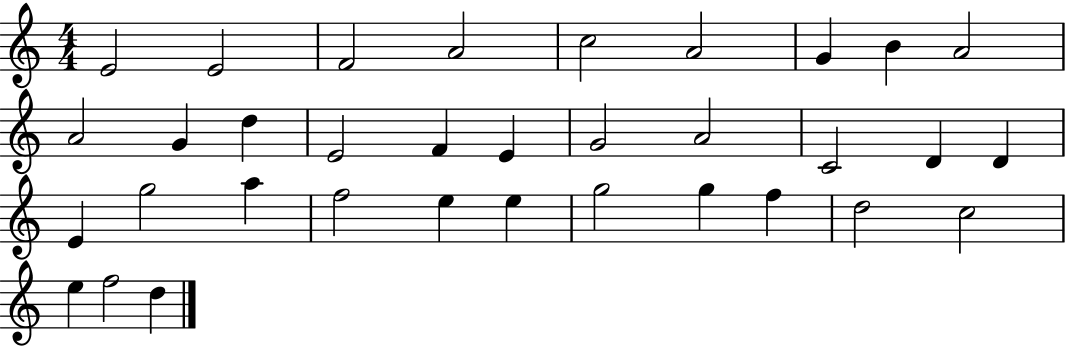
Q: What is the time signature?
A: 4/4